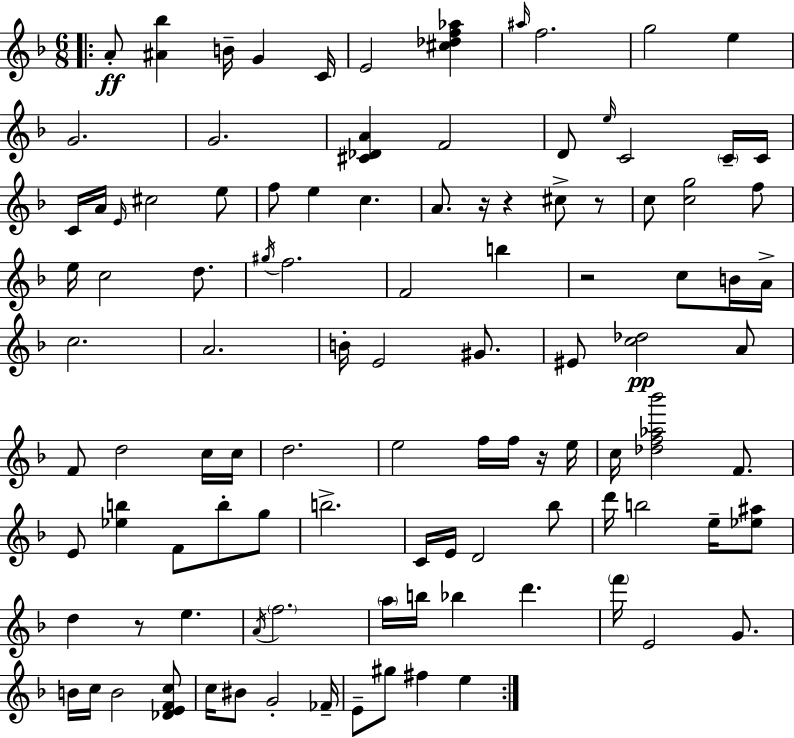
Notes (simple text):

A4/e [A#4,Bb5]/q B4/s G4/q C4/s E4/h [C#5,Db5,F5,Ab5]/q {A#5/s} F5/h. G5/h E5/q G4/h. G4/h. [C#4,Db4,A4]/q F4/h D4/e {E5/s} C4/h C4/s C4/s C4/s A4/s {E4/s} C#5/h E5/e F5/e E5/q C5/q. A4/e. R/s R/q C#5/e R/e C5/e [C5,G5]/h F5/e E5/s C5/h D5/e. {G#5/s} F5/h. F4/h B5/q R/h C5/e B4/s A4/s C5/h. A4/h. B4/s E4/h G#4/e. E#4/e [C5,Db5]/h A4/e F4/e D5/h C5/s C5/s D5/h. E5/h F5/s F5/s R/s E5/s C5/s [Db5,F5,Ab5,Bb6]/h F4/e. E4/e [Eb5,B5]/q F4/e B5/e G5/e B5/h. C4/s E4/s D4/h Bb5/e D6/s B5/h E5/s [Eb5,A#5]/e D5/q R/e E5/q. {A4/s} F5/h. A5/s B5/s Bb5/q D6/q. F6/s E4/h G4/e. B4/s C5/s B4/h [Db4,E4,F4,C5]/e C5/s B#4/e G4/h Fb4/s E4/e G#5/e F#5/q E5/q